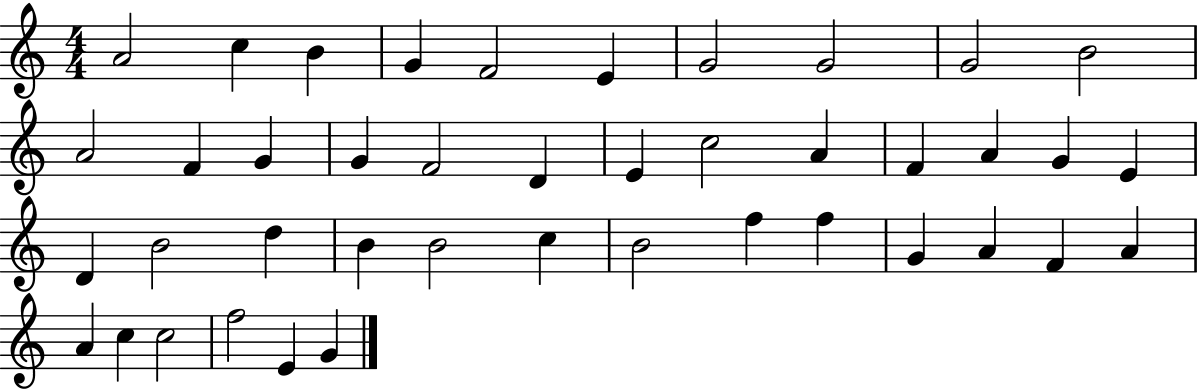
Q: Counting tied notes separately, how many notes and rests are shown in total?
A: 42